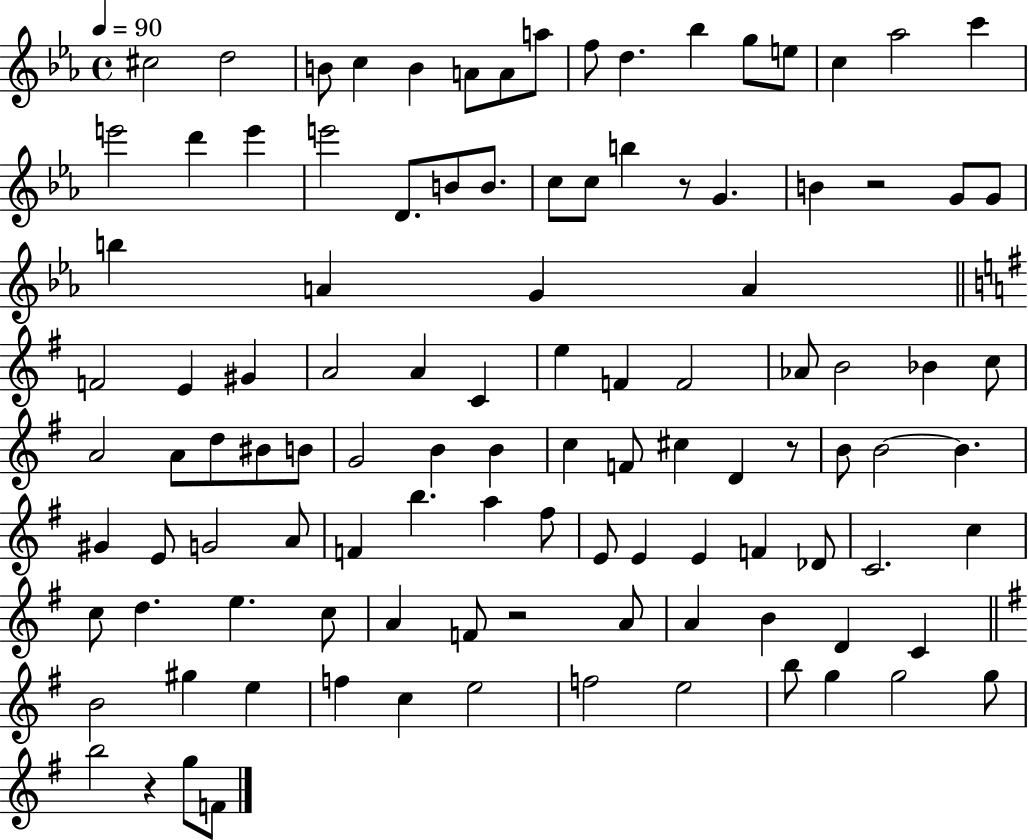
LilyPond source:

{
  \clef treble
  \time 4/4
  \defaultTimeSignature
  \key ees \major
  \tempo 4 = 90
  cis''2 d''2 | b'8 c''4 b'4 a'8 a'8 a''8 | f''8 d''4. bes''4 g''8 e''8 | c''4 aes''2 c'''4 | \break e'''2 d'''4 e'''4 | e'''2 d'8. b'8 b'8. | c''8 c''8 b''4 r8 g'4. | b'4 r2 g'8 g'8 | \break b''4 a'4 g'4 a'4 | \bar "||" \break \key e \minor f'2 e'4 gis'4 | a'2 a'4 c'4 | e''4 f'4 f'2 | aes'8 b'2 bes'4 c''8 | \break a'2 a'8 d''8 bis'8 b'8 | g'2 b'4 b'4 | c''4 f'8 cis''4 d'4 r8 | b'8 b'2~ b'4. | \break gis'4 e'8 g'2 a'8 | f'4 b''4. a''4 fis''8 | e'8 e'4 e'4 f'4 des'8 | c'2. c''4 | \break c''8 d''4. e''4. c''8 | a'4 f'8 r2 a'8 | a'4 b'4 d'4 c'4 | \bar "||" \break \key g \major b'2 gis''4 e''4 | f''4 c''4 e''2 | f''2 e''2 | b''8 g''4 g''2 g''8 | \break b''2 r4 g''8 f'8 | \bar "|."
}